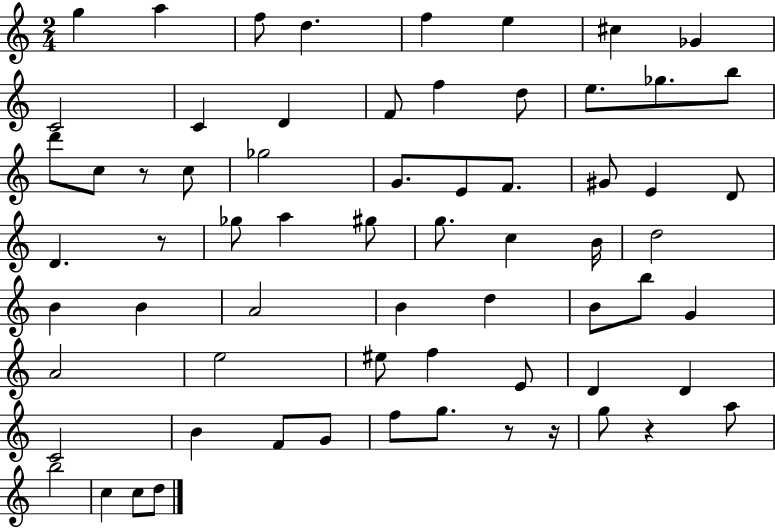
G5/q A5/q F5/e D5/q. F5/q E5/q C#5/q Gb4/q C4/h C4/q D4/q F4/e F5/q D5/e E5/e. Gb5/e. B5/e D6/e C5/e R/e C5/e Gb5/h G4/e. E4/e F4/e. G#4/e E4/q D4/e D4/q. R/e Gb5/e A5/q G#5/e G5/e. C5/q B4/s D5/h B4/q B4/q A4/h B4/q D5/q B4/e B5/e G4/q A4/h E5/h E#5/e F5/q E4/e D4/q D4/q C4/h B4/q F4/e G4/e F5/e G5/e. R/e R/s G5/e R/q A5/e B5/h C5/q C5/e D5/e